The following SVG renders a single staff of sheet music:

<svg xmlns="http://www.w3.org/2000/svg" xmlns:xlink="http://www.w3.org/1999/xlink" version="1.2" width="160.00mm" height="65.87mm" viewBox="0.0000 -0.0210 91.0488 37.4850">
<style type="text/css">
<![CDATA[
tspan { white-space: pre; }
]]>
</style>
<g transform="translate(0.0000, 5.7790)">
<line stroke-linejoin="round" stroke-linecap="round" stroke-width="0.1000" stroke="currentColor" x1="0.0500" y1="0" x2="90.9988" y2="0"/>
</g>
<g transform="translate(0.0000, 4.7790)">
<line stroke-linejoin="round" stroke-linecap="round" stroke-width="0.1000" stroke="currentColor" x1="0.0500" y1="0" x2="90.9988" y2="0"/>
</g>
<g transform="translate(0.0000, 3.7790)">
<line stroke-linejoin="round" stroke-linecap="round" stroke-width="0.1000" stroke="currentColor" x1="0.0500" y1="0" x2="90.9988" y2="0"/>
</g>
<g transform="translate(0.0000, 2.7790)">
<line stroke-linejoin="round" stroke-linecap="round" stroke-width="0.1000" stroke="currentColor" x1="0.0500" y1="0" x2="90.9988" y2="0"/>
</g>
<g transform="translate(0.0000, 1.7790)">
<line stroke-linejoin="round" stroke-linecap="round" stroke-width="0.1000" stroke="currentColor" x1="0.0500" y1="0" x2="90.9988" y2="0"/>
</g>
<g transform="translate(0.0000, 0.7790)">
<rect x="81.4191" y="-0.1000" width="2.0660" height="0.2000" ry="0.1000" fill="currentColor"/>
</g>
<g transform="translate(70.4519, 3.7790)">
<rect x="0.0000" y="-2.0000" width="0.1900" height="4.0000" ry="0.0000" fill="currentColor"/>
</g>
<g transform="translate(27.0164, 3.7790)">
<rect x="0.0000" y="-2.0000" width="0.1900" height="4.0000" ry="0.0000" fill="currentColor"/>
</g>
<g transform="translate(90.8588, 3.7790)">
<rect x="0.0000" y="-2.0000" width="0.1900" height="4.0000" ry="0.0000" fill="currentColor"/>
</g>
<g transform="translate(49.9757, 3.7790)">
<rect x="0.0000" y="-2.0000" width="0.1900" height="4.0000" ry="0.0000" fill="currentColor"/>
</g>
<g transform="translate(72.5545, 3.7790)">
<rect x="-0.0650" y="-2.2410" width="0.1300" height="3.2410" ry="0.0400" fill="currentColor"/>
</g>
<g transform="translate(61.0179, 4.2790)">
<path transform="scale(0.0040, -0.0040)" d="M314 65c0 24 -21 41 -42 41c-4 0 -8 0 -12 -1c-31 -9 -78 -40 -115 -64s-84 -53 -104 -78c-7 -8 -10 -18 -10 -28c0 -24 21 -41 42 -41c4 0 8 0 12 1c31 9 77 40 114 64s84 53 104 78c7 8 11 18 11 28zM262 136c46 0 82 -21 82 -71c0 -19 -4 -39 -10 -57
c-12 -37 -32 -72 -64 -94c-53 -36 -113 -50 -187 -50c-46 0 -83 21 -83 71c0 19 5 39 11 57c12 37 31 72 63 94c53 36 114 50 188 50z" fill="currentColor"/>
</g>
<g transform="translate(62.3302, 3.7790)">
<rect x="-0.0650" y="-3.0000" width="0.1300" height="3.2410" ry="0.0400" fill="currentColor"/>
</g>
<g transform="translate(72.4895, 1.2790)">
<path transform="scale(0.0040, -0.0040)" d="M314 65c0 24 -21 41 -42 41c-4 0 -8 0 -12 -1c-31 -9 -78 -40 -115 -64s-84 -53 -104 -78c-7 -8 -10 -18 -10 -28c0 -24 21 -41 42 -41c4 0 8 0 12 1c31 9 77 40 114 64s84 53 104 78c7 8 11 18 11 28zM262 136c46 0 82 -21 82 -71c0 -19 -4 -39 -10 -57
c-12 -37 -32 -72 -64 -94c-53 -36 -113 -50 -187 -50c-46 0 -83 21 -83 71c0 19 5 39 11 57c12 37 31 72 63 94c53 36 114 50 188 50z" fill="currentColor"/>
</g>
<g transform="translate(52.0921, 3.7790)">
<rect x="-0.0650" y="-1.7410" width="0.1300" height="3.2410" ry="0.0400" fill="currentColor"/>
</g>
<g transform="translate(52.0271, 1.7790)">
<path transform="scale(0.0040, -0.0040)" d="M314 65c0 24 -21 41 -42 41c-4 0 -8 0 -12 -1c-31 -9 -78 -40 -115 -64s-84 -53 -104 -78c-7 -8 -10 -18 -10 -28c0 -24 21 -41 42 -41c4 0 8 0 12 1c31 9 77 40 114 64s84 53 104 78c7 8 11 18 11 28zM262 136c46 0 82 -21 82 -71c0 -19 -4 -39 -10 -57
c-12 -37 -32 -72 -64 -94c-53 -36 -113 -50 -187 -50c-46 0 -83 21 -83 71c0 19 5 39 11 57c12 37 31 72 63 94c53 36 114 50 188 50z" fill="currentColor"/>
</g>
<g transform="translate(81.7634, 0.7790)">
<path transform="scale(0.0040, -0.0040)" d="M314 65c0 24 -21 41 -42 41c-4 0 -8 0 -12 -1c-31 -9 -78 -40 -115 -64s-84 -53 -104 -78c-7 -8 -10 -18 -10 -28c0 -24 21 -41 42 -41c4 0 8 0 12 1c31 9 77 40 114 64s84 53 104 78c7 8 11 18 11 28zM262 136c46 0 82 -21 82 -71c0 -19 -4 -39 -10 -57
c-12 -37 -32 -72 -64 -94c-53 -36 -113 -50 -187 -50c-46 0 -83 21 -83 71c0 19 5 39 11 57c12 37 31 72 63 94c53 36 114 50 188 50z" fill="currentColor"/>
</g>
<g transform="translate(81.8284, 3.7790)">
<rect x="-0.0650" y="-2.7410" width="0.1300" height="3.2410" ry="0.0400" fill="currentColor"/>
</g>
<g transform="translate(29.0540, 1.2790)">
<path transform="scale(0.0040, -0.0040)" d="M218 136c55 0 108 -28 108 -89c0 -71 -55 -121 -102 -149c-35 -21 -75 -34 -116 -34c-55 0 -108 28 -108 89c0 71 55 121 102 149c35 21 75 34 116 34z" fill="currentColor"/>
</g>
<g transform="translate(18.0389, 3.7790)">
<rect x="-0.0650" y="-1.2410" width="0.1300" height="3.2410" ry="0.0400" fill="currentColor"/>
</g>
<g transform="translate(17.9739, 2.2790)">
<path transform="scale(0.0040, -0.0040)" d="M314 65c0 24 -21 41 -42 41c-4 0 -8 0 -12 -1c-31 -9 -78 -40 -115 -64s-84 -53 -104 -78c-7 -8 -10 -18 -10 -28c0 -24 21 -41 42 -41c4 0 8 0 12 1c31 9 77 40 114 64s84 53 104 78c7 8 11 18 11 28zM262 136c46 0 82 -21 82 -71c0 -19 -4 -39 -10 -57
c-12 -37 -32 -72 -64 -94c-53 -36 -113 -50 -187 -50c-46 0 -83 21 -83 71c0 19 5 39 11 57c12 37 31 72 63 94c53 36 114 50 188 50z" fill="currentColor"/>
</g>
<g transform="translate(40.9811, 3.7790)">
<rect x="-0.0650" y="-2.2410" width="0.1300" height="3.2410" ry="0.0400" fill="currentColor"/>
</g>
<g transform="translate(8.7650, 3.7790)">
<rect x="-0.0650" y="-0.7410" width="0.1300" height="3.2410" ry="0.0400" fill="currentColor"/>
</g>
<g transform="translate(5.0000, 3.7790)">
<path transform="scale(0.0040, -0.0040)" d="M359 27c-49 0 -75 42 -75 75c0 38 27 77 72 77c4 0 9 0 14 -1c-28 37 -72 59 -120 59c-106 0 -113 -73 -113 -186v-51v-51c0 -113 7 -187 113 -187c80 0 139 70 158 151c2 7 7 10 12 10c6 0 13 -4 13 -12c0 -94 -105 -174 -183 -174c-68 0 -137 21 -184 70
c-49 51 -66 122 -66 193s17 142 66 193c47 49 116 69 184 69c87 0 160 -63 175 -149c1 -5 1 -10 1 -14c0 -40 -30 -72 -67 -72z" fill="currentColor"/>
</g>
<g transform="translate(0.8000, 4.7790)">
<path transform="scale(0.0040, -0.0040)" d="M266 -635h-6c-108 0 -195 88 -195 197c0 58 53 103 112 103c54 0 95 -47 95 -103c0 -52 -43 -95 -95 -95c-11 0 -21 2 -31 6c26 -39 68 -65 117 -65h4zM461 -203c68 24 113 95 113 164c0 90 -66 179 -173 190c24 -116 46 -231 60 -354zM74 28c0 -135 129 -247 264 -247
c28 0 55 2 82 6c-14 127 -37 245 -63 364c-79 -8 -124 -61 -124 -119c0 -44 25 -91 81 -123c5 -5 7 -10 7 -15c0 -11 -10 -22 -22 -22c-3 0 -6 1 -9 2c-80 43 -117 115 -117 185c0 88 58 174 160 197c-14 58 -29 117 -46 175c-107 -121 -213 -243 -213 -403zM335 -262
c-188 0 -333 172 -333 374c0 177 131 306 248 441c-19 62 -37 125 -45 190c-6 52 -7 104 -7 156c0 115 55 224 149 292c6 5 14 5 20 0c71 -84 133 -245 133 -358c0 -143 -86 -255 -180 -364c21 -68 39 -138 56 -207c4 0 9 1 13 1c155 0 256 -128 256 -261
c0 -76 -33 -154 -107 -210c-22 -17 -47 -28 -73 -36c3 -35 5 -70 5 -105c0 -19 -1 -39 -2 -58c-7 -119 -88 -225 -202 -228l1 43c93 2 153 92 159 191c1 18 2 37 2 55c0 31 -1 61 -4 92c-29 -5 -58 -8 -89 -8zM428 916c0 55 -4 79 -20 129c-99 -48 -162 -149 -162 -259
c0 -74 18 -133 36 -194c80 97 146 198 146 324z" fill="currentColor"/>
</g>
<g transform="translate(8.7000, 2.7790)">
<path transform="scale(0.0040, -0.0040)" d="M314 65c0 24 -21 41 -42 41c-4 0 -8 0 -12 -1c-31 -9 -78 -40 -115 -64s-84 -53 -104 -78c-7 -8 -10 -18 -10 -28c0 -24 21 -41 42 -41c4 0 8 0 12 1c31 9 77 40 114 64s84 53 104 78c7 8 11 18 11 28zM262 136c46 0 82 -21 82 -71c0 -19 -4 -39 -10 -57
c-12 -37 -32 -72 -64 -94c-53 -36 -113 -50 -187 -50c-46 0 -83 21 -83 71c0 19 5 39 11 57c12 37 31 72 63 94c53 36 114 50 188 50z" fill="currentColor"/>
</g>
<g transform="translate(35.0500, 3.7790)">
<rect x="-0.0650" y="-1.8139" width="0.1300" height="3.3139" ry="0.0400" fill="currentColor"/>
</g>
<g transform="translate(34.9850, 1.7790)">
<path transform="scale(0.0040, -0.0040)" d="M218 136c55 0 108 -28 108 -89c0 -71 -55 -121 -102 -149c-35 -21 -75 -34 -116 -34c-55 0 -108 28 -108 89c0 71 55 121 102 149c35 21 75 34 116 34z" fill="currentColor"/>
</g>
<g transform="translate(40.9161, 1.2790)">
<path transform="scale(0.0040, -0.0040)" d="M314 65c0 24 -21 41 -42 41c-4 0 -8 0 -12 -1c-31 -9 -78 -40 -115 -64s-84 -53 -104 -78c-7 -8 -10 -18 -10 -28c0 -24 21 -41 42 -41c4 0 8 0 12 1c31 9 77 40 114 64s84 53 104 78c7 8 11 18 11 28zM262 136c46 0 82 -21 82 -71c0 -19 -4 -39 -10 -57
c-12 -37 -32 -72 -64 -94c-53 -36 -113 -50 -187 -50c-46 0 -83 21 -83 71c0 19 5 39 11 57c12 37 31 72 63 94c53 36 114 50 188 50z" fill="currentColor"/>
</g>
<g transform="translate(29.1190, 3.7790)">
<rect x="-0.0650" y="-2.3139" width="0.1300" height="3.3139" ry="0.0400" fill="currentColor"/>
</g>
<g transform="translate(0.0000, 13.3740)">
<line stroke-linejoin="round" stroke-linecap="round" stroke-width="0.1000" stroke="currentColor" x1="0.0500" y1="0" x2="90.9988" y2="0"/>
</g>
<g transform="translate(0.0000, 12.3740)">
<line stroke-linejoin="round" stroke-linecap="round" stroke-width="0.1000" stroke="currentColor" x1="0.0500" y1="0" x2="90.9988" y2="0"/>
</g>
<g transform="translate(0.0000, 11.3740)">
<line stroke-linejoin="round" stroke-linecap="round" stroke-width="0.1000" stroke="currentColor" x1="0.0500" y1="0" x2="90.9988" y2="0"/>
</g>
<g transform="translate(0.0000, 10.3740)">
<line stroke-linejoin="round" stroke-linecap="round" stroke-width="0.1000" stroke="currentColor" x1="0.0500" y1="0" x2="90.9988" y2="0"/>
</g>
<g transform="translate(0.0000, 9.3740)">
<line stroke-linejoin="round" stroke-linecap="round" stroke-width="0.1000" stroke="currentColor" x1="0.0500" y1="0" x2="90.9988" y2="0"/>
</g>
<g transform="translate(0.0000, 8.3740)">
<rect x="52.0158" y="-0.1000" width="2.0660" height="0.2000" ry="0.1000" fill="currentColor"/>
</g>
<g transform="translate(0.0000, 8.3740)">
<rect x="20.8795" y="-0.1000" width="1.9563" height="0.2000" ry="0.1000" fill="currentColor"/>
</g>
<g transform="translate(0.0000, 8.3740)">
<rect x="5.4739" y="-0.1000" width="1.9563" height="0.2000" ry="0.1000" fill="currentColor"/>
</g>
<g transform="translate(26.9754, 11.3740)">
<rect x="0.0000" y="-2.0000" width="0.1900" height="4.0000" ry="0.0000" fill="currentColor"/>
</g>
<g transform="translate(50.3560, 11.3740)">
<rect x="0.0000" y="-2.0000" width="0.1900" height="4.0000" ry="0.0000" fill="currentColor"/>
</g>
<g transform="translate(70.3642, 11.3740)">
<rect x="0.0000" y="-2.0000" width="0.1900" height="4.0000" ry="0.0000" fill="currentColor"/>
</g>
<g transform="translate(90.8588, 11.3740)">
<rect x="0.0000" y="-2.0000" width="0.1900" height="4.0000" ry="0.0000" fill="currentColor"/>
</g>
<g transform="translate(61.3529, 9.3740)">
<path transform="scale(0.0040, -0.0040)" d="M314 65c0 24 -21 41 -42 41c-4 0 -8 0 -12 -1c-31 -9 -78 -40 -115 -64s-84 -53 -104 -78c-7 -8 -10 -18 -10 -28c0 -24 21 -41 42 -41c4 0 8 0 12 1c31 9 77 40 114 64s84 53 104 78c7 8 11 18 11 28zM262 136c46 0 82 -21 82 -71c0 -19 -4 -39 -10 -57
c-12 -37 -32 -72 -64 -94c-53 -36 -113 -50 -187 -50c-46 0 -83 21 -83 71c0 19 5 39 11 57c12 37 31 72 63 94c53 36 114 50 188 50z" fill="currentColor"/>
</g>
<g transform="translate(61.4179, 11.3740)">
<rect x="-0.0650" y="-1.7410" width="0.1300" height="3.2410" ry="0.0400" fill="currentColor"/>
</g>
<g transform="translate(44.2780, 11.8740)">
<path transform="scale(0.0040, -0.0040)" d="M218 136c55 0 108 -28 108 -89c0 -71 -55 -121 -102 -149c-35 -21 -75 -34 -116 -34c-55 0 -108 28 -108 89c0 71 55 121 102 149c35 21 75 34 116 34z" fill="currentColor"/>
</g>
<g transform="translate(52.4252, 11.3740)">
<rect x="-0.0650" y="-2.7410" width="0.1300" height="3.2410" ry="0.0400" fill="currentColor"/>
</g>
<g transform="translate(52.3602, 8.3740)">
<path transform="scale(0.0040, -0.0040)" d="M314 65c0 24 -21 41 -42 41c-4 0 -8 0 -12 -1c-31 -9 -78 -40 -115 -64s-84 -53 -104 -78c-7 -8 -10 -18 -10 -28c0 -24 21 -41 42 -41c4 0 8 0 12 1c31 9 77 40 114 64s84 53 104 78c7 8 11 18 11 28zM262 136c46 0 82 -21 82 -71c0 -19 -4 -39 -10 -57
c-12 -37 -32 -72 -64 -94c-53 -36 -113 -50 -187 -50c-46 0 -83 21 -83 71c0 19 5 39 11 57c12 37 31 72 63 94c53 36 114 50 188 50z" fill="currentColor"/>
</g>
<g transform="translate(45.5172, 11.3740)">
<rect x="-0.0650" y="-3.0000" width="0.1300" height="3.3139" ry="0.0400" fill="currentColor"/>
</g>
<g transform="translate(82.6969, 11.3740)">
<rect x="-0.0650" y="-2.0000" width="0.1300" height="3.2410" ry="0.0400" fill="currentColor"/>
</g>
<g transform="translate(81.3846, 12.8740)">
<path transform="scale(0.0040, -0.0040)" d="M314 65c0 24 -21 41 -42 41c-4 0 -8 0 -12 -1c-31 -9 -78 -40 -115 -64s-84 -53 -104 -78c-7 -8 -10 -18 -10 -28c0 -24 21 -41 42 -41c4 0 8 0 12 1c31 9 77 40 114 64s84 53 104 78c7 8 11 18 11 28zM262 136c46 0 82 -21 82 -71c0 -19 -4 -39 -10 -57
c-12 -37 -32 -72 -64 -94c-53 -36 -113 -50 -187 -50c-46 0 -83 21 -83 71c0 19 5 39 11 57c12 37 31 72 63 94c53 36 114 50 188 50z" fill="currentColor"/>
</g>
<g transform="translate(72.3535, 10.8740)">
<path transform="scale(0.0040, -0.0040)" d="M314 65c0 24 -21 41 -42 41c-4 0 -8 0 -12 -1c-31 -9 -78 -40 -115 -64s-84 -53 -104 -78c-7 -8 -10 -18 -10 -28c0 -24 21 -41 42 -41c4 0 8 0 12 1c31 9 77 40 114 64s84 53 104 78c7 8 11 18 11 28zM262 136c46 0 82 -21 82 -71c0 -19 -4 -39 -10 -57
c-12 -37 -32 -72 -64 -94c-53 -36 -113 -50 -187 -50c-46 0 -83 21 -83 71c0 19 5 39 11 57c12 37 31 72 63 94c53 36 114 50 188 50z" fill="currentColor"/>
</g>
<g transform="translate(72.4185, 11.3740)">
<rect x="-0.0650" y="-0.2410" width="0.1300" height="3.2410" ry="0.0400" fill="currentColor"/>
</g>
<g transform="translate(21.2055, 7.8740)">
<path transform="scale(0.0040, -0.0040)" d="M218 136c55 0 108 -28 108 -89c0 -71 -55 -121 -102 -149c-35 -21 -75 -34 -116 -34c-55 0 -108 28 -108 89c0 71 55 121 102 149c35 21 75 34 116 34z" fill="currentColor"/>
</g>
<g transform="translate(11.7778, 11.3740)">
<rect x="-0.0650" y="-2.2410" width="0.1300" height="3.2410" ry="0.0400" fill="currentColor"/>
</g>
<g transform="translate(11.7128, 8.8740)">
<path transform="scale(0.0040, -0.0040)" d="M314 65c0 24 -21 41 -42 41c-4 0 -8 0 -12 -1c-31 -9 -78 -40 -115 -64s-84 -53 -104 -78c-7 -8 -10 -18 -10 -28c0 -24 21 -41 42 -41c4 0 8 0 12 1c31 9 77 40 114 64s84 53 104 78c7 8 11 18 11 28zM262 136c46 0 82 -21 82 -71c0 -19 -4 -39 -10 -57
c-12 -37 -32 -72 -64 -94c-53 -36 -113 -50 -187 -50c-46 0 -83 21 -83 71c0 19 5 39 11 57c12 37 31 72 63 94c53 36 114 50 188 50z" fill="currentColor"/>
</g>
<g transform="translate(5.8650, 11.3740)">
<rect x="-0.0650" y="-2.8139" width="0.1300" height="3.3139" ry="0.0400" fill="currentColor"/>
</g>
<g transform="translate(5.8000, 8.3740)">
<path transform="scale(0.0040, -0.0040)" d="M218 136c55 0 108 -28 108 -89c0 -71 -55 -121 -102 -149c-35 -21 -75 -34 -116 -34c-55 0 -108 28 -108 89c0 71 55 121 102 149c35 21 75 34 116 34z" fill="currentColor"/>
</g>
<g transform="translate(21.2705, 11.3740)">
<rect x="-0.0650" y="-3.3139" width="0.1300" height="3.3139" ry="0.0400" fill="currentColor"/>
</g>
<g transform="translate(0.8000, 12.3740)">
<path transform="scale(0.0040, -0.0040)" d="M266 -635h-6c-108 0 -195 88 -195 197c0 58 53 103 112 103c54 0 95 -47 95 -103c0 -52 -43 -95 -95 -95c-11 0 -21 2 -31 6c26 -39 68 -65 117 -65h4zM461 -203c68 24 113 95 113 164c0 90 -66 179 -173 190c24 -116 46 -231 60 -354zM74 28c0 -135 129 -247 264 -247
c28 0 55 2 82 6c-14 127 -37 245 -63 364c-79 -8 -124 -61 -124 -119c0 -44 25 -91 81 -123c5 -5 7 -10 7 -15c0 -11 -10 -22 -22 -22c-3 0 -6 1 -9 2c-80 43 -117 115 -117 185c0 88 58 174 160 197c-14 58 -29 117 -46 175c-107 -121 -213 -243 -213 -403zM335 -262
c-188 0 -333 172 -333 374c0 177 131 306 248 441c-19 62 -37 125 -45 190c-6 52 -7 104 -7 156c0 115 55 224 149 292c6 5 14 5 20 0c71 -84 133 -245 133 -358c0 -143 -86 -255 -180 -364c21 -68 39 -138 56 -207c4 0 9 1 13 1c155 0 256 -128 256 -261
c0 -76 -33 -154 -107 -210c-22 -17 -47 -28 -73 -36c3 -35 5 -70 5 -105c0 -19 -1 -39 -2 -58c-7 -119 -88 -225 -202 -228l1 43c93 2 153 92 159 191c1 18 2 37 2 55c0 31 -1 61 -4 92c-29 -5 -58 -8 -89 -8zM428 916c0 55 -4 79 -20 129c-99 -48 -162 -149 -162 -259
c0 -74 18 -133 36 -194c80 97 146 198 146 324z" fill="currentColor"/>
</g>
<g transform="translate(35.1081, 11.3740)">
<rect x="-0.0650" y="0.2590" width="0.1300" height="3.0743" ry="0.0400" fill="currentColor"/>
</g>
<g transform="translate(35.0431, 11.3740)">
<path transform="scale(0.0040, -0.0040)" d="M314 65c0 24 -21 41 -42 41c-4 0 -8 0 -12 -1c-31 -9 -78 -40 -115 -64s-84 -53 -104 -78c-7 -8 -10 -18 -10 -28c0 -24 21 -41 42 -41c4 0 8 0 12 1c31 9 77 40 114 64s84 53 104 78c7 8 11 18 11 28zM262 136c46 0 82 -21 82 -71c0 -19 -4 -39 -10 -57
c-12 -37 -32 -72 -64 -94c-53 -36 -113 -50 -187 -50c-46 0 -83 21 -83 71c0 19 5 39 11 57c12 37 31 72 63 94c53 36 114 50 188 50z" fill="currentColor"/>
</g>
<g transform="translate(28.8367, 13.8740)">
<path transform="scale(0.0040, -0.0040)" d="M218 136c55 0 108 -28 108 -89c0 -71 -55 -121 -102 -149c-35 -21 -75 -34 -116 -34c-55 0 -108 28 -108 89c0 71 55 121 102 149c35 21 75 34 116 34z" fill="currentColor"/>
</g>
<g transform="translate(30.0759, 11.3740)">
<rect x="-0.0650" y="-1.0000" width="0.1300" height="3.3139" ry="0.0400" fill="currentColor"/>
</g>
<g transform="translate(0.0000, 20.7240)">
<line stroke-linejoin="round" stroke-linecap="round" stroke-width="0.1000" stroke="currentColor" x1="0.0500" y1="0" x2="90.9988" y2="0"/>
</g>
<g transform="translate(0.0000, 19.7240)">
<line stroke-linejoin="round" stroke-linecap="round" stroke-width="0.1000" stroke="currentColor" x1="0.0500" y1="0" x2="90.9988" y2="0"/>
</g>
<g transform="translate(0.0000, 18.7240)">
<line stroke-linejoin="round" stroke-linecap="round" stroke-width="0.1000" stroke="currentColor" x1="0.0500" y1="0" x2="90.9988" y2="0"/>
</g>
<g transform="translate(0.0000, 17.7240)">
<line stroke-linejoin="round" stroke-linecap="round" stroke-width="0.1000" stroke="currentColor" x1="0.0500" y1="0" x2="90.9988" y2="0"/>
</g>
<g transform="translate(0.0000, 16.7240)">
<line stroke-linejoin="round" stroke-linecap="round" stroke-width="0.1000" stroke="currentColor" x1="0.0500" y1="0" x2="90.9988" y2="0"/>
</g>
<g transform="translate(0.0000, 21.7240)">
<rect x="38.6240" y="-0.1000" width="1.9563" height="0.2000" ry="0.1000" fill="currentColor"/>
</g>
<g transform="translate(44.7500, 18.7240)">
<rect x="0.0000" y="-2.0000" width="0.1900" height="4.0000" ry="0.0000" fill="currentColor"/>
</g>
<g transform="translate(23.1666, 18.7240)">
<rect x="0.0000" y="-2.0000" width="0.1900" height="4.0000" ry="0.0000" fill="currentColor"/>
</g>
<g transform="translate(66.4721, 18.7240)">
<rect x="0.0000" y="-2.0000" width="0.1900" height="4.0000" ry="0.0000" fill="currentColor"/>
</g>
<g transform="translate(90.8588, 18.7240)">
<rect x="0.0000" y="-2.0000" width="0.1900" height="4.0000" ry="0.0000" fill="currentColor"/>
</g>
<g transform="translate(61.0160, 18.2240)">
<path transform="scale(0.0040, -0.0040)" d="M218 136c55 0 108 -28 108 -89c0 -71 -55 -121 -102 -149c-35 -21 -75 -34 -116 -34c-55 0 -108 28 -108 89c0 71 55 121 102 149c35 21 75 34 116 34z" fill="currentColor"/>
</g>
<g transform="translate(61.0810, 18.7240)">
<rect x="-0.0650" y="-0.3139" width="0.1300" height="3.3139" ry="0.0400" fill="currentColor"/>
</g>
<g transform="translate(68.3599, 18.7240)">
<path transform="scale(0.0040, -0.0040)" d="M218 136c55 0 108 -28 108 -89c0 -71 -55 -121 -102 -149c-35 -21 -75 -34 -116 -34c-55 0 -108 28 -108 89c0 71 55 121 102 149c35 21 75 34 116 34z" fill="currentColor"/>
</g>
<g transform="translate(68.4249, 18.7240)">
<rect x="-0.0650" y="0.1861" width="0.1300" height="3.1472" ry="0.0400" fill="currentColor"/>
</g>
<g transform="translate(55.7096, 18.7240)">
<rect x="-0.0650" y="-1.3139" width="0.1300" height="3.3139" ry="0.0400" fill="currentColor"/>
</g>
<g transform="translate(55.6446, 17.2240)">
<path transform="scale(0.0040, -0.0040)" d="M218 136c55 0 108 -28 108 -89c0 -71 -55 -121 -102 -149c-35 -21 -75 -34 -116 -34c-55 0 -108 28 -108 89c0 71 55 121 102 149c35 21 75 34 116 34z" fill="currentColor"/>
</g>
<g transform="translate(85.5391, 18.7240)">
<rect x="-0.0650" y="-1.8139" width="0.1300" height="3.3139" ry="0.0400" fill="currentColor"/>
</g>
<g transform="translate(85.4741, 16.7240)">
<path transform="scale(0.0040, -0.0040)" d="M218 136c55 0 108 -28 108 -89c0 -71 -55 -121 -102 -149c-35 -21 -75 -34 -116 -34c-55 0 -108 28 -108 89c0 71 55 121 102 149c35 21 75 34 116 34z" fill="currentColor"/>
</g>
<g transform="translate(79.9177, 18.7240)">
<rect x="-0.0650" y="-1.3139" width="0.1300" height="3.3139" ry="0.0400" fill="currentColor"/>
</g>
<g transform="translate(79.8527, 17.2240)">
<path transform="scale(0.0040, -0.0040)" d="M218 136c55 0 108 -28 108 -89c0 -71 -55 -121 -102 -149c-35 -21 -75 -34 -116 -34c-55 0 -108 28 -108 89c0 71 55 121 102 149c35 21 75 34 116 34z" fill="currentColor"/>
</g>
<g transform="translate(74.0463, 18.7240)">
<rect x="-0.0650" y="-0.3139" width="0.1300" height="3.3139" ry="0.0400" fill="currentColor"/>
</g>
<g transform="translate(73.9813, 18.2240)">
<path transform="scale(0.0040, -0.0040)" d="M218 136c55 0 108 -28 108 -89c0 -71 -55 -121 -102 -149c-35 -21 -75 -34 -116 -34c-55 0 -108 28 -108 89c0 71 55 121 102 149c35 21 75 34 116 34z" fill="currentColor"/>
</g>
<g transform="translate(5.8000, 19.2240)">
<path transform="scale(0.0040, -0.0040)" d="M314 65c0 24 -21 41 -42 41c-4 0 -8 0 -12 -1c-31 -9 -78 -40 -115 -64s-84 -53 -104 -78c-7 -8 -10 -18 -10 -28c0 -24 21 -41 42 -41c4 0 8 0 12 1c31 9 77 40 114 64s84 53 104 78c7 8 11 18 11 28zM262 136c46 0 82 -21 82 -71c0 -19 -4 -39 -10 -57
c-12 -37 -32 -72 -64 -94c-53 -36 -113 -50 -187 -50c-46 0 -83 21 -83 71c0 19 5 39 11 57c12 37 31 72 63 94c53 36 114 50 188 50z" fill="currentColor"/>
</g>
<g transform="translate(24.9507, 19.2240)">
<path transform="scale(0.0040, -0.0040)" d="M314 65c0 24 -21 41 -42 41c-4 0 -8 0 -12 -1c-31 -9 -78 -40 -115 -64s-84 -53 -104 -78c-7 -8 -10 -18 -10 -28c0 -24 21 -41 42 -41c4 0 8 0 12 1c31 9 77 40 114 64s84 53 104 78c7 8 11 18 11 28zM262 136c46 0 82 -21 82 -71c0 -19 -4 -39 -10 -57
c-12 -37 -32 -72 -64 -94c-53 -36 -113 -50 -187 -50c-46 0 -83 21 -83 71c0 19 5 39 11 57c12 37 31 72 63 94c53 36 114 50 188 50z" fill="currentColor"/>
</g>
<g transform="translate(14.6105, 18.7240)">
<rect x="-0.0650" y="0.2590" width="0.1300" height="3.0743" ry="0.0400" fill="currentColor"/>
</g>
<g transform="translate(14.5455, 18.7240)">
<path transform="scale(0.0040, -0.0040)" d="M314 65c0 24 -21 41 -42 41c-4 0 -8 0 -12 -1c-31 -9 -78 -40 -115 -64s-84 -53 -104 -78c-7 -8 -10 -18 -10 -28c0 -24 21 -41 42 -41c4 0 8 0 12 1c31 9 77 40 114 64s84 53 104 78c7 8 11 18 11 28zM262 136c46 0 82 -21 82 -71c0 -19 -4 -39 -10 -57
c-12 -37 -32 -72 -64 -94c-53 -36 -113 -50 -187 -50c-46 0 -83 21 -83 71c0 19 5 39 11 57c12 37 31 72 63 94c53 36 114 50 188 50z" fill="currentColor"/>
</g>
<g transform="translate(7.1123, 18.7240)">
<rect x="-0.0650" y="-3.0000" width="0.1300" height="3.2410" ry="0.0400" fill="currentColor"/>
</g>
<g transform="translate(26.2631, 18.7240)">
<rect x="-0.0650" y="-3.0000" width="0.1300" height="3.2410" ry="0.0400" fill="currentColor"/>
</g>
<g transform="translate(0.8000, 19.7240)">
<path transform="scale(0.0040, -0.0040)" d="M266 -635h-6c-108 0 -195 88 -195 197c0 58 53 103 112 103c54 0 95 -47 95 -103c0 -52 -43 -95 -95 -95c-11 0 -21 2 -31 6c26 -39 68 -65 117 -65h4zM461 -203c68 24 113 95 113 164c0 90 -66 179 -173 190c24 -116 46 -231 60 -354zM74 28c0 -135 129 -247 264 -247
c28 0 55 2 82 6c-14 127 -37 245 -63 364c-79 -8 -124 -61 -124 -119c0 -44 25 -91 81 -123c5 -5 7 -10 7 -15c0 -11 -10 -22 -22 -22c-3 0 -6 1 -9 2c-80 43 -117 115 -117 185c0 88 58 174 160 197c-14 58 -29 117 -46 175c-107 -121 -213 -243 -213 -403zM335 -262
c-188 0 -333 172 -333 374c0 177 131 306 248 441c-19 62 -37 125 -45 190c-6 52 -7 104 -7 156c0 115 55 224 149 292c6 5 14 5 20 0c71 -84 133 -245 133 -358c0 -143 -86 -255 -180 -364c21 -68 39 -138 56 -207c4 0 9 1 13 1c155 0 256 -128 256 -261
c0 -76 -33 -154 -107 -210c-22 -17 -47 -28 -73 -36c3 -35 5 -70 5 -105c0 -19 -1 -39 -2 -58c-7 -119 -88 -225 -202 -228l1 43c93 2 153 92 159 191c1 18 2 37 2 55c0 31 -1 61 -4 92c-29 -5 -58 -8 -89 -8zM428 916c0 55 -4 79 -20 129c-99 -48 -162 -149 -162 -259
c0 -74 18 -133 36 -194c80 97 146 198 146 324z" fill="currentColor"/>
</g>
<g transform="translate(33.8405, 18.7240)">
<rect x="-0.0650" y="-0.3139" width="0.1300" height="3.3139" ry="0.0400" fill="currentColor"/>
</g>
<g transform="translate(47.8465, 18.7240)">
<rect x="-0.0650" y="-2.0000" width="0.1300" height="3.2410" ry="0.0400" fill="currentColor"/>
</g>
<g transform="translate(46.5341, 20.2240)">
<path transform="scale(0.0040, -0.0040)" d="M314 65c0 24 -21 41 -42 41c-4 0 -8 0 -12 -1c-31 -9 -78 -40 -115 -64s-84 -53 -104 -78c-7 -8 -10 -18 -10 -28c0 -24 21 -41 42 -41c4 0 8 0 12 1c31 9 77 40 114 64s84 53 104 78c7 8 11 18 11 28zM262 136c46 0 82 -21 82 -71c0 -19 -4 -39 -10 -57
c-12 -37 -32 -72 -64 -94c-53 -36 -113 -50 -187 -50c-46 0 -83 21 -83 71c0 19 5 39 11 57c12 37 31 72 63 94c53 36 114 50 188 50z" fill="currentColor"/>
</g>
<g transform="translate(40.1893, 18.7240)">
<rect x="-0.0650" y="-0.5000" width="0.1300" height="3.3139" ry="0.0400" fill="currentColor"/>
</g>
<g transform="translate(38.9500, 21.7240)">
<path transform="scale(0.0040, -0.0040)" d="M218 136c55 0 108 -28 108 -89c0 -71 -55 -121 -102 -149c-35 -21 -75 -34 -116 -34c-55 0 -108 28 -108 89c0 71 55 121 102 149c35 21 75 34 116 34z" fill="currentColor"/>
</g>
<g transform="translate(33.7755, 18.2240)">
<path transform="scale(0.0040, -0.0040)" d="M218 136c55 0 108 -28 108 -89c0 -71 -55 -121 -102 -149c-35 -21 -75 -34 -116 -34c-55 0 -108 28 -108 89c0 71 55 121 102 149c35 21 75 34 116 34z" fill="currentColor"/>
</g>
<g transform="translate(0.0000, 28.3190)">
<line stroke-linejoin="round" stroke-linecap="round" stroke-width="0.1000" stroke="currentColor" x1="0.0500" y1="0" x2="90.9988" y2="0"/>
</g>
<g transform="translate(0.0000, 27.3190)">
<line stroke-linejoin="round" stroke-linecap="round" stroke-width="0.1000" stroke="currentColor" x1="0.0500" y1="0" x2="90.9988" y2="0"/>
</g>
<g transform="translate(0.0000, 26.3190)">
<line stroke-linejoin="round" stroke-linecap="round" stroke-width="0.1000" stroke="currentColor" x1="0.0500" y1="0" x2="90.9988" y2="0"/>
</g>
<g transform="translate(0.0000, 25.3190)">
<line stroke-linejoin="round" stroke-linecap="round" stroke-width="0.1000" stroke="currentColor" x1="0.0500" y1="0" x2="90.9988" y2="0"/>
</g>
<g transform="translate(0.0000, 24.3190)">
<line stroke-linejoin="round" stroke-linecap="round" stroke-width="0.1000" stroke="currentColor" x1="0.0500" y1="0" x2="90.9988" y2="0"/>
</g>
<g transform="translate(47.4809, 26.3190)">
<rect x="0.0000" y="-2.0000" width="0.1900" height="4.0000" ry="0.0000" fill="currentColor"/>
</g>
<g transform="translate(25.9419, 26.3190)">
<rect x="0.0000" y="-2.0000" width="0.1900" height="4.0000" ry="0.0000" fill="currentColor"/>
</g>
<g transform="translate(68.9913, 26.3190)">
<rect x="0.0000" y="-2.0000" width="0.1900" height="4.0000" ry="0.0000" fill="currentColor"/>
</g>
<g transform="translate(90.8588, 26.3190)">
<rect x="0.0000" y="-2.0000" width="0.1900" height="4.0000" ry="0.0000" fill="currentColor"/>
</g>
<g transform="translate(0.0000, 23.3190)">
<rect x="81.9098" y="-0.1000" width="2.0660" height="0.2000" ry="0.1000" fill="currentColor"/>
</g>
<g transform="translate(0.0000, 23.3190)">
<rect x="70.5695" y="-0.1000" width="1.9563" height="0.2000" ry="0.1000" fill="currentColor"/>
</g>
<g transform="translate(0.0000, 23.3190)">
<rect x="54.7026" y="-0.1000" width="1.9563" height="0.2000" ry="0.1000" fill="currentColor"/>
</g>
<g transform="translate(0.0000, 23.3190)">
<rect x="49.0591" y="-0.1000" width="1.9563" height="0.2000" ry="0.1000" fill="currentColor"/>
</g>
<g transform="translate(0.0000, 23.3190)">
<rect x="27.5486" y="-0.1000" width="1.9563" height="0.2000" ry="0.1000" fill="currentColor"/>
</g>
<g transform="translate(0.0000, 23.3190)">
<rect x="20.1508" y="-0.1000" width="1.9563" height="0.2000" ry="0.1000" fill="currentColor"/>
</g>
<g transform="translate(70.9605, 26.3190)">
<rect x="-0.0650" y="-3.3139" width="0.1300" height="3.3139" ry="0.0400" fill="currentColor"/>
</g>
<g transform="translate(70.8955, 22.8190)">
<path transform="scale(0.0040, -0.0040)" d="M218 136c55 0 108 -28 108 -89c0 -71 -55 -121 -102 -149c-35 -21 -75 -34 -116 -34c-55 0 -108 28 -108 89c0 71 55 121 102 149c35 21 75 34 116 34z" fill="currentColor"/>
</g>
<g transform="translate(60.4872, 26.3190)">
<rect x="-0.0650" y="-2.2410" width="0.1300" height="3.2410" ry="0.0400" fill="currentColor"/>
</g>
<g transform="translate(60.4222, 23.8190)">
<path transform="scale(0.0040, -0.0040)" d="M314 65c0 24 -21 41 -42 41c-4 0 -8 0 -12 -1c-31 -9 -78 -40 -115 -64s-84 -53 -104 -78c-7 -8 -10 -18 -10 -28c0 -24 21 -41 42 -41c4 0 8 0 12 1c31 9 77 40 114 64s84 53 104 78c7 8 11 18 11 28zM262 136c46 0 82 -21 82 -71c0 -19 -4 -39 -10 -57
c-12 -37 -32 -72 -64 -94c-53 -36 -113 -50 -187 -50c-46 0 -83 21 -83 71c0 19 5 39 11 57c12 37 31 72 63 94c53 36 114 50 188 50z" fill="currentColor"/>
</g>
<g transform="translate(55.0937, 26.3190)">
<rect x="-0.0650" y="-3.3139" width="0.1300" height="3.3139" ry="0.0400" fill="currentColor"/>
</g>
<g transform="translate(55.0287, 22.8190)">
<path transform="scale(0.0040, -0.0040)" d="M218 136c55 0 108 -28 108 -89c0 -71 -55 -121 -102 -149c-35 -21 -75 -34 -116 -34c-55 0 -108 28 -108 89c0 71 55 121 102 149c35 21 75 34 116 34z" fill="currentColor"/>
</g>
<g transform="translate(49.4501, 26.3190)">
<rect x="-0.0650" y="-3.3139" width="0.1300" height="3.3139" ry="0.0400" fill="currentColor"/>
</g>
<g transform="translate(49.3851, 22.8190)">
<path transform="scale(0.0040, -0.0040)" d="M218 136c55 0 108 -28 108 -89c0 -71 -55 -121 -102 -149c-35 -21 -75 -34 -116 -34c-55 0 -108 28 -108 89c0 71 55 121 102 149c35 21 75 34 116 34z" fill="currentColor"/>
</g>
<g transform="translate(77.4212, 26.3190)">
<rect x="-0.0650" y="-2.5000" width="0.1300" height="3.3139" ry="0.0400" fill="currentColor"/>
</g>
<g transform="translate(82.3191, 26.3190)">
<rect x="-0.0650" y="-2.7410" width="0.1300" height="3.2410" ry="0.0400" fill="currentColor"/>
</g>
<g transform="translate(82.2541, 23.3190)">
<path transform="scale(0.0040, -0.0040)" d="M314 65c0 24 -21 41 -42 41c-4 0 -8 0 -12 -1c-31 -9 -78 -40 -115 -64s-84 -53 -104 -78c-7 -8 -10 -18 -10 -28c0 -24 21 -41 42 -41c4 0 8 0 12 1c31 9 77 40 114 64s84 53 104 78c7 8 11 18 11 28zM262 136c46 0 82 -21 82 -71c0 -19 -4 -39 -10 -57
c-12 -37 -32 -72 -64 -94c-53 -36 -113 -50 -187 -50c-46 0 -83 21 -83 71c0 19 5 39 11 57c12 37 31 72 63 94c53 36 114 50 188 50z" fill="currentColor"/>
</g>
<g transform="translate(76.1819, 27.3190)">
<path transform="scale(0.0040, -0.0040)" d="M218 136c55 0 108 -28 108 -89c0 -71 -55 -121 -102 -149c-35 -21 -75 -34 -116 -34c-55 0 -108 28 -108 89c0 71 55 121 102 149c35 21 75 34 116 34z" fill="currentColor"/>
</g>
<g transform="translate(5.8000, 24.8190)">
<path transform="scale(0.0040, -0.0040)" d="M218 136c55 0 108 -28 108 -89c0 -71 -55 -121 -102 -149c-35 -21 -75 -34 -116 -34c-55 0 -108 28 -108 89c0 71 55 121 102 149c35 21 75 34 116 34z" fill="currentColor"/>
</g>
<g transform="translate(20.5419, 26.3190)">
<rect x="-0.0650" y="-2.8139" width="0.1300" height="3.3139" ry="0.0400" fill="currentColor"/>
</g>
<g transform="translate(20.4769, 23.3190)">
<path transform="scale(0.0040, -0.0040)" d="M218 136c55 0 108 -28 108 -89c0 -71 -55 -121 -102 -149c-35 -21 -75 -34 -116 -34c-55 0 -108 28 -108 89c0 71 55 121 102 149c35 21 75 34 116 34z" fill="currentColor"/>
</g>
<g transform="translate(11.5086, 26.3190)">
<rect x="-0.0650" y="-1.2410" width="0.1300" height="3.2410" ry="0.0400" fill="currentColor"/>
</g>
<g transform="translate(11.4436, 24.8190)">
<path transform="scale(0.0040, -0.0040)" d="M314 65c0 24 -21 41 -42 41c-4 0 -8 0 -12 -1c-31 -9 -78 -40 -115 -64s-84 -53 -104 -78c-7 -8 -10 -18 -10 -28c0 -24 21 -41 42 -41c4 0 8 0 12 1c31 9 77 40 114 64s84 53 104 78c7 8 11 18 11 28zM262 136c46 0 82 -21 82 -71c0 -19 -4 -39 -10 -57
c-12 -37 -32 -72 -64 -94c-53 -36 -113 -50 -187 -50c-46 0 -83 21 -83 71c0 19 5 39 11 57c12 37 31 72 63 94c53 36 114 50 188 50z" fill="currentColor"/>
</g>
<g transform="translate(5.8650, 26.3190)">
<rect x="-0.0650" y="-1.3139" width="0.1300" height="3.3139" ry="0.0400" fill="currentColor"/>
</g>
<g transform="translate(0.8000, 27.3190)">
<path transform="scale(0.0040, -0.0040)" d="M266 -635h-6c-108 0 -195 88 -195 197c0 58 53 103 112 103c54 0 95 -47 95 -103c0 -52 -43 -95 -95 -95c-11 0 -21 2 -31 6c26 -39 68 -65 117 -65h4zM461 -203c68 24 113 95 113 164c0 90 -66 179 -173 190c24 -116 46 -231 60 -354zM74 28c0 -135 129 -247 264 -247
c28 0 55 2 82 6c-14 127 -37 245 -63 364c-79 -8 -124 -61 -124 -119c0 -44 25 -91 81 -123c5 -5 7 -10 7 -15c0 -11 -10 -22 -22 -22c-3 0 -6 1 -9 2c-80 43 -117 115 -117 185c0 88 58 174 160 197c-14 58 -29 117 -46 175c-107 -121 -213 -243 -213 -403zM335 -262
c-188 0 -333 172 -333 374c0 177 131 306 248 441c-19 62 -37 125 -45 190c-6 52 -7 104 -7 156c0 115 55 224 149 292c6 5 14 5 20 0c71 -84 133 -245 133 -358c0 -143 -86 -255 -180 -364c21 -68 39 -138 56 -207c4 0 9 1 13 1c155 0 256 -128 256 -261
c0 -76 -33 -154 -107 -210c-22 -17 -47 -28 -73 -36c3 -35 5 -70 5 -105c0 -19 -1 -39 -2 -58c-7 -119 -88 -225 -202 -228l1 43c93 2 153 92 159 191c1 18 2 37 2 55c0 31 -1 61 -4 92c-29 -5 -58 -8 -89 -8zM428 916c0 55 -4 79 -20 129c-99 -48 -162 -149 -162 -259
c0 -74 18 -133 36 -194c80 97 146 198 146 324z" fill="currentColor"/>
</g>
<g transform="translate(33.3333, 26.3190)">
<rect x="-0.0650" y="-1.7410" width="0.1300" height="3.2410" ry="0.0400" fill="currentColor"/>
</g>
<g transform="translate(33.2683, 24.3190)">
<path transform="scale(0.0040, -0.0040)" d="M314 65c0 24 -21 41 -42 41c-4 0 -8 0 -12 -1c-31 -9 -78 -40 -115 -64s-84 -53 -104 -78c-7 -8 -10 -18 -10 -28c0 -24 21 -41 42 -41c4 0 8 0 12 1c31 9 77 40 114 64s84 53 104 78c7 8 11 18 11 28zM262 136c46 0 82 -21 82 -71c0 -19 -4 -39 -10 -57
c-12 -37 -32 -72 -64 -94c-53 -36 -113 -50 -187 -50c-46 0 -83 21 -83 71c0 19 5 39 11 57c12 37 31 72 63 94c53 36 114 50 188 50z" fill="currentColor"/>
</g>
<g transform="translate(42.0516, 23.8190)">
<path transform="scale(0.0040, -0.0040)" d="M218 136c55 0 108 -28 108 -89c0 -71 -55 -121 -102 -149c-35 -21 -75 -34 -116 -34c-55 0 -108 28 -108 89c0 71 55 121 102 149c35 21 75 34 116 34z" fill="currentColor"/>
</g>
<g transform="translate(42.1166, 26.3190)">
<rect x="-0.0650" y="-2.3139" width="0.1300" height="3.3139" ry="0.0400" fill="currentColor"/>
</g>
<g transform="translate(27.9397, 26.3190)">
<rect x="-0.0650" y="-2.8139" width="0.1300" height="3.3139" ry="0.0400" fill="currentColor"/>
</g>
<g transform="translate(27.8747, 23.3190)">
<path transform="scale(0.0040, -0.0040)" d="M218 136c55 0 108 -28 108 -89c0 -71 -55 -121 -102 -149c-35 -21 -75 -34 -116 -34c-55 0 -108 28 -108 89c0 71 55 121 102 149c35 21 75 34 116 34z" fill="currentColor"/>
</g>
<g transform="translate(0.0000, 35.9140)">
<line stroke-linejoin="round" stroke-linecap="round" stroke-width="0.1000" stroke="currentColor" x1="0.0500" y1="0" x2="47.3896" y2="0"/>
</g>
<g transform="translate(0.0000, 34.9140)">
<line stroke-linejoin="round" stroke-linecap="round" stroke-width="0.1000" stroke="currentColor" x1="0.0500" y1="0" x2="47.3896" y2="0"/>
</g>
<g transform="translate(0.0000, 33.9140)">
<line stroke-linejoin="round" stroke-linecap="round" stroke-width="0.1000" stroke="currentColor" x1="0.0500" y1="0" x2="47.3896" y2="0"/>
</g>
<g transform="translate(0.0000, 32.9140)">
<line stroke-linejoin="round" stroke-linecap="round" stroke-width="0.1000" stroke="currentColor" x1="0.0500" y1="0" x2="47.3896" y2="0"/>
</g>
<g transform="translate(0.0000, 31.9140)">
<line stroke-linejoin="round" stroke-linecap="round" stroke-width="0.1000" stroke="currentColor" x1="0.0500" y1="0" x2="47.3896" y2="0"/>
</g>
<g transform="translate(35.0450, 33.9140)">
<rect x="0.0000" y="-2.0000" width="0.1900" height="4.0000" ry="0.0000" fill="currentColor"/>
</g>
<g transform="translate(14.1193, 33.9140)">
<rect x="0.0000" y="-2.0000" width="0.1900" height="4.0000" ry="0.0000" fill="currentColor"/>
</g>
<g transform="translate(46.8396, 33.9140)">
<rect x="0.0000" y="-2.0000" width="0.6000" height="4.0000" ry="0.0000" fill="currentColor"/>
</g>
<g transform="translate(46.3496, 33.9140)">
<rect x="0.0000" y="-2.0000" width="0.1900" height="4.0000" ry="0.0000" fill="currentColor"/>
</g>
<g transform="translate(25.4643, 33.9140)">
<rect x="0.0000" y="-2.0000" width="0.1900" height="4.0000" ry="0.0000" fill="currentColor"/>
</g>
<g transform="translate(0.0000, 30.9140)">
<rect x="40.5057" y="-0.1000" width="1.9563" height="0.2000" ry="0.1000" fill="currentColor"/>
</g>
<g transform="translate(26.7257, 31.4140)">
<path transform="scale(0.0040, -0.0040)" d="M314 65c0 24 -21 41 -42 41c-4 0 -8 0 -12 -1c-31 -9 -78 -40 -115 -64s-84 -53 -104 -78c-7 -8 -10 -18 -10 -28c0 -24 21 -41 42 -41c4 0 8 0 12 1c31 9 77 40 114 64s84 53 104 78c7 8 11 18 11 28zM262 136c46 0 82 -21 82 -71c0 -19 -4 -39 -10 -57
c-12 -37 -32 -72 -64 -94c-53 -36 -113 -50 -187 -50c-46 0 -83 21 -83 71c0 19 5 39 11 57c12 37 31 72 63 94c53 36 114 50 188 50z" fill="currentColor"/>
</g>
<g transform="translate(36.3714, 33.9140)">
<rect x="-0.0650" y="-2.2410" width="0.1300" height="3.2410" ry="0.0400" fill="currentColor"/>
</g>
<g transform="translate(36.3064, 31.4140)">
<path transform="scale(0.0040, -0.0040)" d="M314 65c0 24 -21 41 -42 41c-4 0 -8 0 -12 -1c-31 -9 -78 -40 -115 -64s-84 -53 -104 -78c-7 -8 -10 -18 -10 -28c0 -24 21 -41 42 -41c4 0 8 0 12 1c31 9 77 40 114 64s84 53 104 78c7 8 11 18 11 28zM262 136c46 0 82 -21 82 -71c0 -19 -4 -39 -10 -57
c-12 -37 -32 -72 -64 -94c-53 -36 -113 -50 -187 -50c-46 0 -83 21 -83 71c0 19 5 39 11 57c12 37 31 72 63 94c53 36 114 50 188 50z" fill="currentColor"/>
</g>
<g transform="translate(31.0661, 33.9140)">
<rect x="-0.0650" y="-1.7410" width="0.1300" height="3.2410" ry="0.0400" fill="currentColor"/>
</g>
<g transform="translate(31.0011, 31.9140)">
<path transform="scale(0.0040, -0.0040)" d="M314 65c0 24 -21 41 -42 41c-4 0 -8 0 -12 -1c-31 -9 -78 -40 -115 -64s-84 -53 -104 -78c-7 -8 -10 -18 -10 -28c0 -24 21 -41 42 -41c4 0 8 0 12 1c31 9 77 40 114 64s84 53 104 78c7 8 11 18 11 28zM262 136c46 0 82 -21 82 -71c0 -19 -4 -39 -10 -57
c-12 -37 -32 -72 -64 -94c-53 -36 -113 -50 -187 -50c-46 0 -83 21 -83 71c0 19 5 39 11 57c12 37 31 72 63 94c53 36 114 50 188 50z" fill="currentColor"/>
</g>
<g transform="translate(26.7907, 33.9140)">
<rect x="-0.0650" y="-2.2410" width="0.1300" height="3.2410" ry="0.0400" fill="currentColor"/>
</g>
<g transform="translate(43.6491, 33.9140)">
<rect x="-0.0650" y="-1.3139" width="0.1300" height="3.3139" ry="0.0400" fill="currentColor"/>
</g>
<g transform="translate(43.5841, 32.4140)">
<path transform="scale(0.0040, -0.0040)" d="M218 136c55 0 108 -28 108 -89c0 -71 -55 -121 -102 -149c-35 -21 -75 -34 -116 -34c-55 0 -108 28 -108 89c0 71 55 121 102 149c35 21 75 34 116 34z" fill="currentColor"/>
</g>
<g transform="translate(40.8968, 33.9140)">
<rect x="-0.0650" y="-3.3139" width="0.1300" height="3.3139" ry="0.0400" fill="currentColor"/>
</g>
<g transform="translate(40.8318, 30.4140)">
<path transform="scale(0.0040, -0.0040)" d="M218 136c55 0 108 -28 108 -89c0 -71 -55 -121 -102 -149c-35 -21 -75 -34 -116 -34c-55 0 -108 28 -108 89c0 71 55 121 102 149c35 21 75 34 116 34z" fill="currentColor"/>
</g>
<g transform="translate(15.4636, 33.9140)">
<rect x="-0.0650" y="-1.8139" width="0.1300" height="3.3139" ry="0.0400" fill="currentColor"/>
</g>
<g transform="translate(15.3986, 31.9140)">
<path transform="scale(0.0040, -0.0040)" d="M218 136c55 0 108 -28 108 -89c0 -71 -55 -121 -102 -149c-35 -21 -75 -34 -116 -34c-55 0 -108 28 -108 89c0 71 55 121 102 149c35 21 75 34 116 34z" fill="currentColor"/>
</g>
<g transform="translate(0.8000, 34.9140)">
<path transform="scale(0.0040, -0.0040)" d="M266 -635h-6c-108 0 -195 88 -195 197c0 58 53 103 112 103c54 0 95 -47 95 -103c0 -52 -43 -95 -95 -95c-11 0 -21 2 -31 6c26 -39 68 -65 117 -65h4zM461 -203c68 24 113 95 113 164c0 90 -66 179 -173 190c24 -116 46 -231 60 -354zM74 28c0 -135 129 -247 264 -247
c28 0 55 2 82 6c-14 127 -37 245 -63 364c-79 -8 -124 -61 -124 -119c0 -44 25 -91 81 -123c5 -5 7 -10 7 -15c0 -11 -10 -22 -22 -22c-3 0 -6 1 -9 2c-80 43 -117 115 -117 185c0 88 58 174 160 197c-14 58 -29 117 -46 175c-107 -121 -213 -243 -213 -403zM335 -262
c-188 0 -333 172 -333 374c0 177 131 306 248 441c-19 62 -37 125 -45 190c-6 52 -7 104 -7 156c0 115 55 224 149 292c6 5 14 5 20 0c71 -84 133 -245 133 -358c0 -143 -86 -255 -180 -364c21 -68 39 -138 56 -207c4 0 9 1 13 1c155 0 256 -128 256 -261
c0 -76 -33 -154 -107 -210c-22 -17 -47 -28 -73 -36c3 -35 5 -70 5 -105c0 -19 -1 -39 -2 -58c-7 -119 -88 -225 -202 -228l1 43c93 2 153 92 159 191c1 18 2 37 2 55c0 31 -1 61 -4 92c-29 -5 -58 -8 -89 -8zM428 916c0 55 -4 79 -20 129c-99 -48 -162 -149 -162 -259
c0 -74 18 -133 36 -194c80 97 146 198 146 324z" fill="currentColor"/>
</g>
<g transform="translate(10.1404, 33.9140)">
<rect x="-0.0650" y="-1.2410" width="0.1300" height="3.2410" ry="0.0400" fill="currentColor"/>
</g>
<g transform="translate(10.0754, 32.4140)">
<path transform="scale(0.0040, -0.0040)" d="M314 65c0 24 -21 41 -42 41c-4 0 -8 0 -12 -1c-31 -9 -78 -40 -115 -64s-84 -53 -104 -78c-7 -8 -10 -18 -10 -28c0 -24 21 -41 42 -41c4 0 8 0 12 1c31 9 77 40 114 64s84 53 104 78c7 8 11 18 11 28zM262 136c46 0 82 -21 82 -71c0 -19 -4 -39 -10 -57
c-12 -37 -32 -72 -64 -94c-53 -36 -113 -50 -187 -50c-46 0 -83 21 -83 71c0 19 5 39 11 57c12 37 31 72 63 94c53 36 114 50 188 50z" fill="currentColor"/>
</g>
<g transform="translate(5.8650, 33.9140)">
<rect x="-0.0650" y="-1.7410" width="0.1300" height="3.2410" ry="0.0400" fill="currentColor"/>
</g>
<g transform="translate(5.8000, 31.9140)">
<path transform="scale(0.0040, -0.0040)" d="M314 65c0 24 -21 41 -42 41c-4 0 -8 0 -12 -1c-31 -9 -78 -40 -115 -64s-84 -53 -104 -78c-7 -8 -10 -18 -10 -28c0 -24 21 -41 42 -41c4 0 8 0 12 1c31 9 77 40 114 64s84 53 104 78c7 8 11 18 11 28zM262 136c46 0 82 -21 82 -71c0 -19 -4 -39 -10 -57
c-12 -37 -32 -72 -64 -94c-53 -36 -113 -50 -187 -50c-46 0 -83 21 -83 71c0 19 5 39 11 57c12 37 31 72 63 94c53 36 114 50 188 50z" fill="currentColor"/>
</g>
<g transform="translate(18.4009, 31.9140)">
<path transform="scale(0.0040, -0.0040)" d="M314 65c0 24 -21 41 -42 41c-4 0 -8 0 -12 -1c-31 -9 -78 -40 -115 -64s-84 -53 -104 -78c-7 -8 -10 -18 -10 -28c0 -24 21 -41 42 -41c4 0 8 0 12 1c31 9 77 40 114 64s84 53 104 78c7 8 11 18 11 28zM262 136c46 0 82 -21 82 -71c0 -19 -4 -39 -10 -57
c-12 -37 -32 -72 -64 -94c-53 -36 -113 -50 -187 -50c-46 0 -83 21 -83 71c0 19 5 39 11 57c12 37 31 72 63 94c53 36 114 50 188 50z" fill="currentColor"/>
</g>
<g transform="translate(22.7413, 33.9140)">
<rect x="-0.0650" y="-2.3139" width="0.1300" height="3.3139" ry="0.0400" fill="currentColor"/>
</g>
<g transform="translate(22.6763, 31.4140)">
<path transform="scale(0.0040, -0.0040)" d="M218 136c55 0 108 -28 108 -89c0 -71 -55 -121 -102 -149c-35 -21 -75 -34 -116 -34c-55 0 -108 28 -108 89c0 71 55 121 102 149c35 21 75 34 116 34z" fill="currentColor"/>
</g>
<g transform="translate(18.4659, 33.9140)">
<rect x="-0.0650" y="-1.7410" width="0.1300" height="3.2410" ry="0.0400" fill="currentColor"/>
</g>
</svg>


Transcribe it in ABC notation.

X:1
T:
M:C
L:1/8
K:C
d4 e4 | g2 f2 g4 | f4 A4 | g4 a4 |
a2 g4 b2 | D2 B4 A2 | a4 f4 | c4 F4 |
A4 B4 | A4 c2 C2 | F4 e2 c2 | B2 c2 e2 f2 |
e2 e4 a2 | a2 f4 g2 | b2 b2 g4 | b2 G2 a4 |
f4 e4 | f2 f4 g2 | g4 f4 | g4 b2 e2 |]